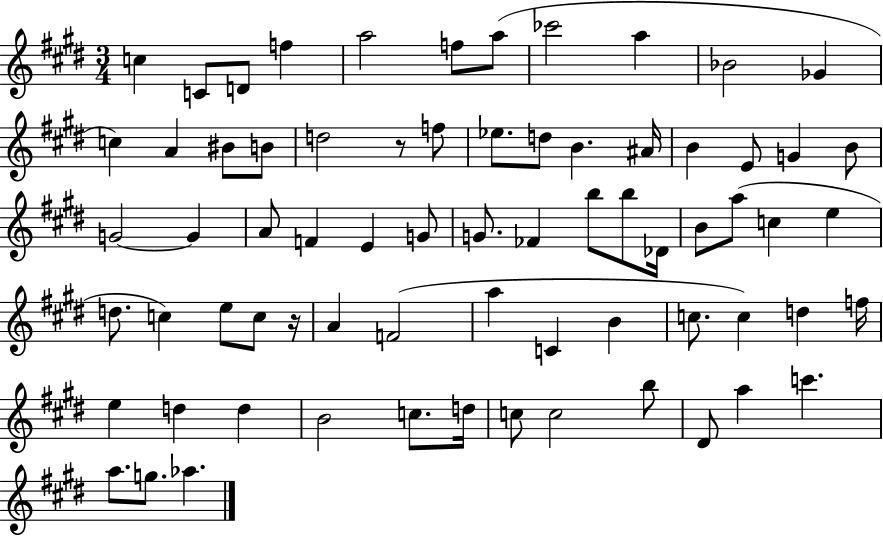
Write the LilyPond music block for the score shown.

{
  \clef treble
  \numericTimeSignature
  \time 3/4
  \key e \major
  c''4 c'8 d'8 f''4 | a''2 f''8 a''8( | ces'''2 a''4 | bes'2 ges'4 | \break c''4) a'4 bis'8 b'8 | d''2 r8 f''8 | ees''8. d''8 b'4. ais'16 | b'4 e'8 g'4 b'8 | \break g'2~ g'4 | a'8 f'4 e'4 g'8 | g'8. fes'4 b''8 b''8 des'16 | b'8 a''8( c''4 e''4 | \break d''8. c''4) e''8 c''8 r16 | a'4 f'2( | a''4 c'4 b'4 | c''8. c''4) d''4 f''16 | \break e''4 d''4 d''4 | b'2 c''8. d''16 | c''8 c''2 b''8 | dis'8 a''4 c'''4. | \break a''8. g''8. aes''4. | \bar "|."
}